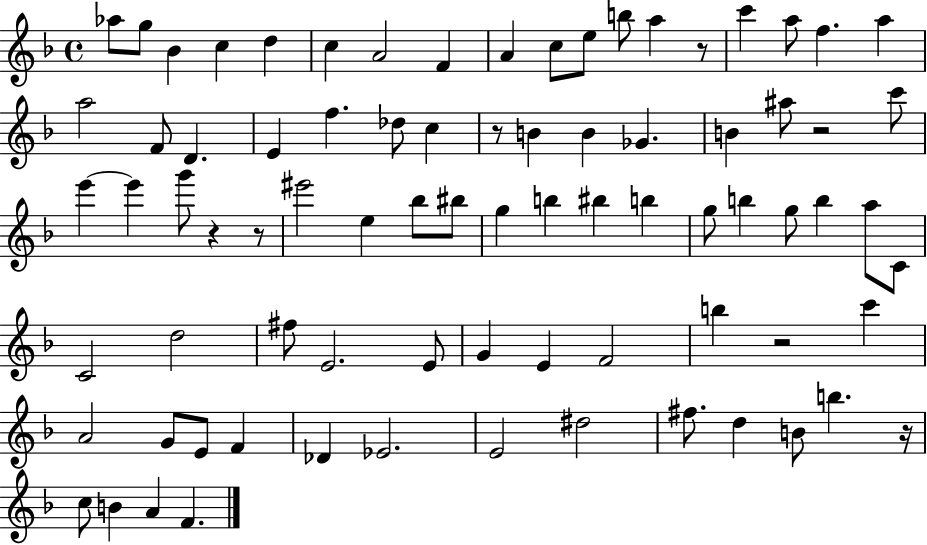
Ab5/e G5/e Bb4/q C5/q D5/q C5/q A4/h F4/q A4/q C5/e E5/e B5/e A5/q R/e C6/q A5/e F5/q. A5/q A5/h F4/e D4/q. E4/q F5/q. Db5/e C5/q R/e B4/q B4/q Gb4/q. B4/q A#5/e R/h C6/e E6/q E6/q G6/e R/q R/e E#6/h E5/q Bb5/e B#5/e G5/q B5/q B#5/q B5/q G5/e B5/q G5/e B5/q A5/e C4/e C4/h D5/h F#5/e E4/h. E4/e G4/q E4/q F4/h B5/q R/h C6/q A4/h G4/e E4/e F4/q Db4/q Eb4/h. E4/h D#5/h F#5/e. D5/q B4/e B5/q. R/s C5/e B4/q A4/q F4/q.